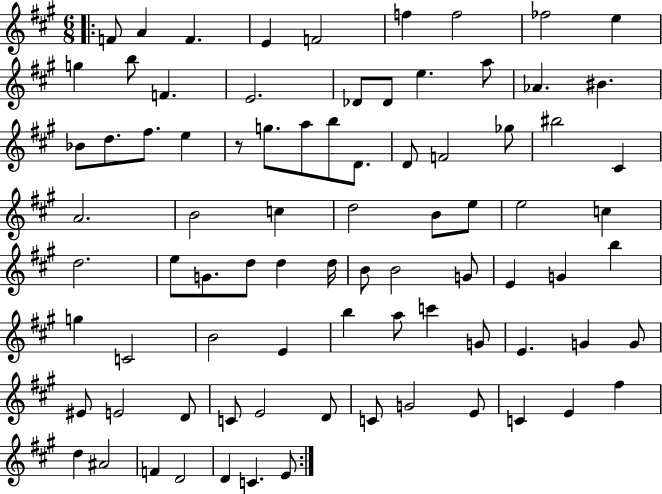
F4/e A4/q F4/q. E4/q F4/h F5/q F5/h Fb5/h E5/q G5/q B5/e F4/q. E4/h. Db4/e Db4/e E5/q. A5/e Ab4/q. B#4/q. Bb4/e D5/e. F#5/e. E5/q R/e G5/e. A5/e B5/e D4/e. D4/e F4/h Gb5/e B#5/h C#4/q A4/h. B4/h C5/q D5/h B4/e E5/e E5/h C5/q D5/h. E5/e G4/e. D5/e D5/q D5/s B4/e B4/h G4/e E4/q G4/q B5/q G5/q C4/h B4/h E4/q B5/q A5/e C6/q G4/e E4/q. G4/q G4/e E#4/e E4/h D4/e C4/e E4/h D4/e C4/e G4/h E4/e C4/q E4/q F#5/q D5/q A#4/h F4/q D4/h D4/q C4/q. E4/e